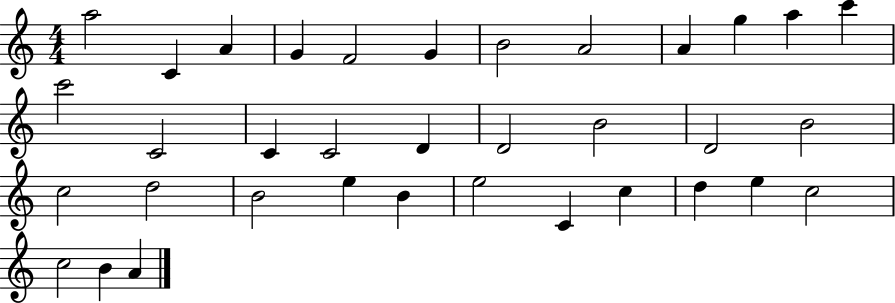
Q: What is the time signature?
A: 4/4